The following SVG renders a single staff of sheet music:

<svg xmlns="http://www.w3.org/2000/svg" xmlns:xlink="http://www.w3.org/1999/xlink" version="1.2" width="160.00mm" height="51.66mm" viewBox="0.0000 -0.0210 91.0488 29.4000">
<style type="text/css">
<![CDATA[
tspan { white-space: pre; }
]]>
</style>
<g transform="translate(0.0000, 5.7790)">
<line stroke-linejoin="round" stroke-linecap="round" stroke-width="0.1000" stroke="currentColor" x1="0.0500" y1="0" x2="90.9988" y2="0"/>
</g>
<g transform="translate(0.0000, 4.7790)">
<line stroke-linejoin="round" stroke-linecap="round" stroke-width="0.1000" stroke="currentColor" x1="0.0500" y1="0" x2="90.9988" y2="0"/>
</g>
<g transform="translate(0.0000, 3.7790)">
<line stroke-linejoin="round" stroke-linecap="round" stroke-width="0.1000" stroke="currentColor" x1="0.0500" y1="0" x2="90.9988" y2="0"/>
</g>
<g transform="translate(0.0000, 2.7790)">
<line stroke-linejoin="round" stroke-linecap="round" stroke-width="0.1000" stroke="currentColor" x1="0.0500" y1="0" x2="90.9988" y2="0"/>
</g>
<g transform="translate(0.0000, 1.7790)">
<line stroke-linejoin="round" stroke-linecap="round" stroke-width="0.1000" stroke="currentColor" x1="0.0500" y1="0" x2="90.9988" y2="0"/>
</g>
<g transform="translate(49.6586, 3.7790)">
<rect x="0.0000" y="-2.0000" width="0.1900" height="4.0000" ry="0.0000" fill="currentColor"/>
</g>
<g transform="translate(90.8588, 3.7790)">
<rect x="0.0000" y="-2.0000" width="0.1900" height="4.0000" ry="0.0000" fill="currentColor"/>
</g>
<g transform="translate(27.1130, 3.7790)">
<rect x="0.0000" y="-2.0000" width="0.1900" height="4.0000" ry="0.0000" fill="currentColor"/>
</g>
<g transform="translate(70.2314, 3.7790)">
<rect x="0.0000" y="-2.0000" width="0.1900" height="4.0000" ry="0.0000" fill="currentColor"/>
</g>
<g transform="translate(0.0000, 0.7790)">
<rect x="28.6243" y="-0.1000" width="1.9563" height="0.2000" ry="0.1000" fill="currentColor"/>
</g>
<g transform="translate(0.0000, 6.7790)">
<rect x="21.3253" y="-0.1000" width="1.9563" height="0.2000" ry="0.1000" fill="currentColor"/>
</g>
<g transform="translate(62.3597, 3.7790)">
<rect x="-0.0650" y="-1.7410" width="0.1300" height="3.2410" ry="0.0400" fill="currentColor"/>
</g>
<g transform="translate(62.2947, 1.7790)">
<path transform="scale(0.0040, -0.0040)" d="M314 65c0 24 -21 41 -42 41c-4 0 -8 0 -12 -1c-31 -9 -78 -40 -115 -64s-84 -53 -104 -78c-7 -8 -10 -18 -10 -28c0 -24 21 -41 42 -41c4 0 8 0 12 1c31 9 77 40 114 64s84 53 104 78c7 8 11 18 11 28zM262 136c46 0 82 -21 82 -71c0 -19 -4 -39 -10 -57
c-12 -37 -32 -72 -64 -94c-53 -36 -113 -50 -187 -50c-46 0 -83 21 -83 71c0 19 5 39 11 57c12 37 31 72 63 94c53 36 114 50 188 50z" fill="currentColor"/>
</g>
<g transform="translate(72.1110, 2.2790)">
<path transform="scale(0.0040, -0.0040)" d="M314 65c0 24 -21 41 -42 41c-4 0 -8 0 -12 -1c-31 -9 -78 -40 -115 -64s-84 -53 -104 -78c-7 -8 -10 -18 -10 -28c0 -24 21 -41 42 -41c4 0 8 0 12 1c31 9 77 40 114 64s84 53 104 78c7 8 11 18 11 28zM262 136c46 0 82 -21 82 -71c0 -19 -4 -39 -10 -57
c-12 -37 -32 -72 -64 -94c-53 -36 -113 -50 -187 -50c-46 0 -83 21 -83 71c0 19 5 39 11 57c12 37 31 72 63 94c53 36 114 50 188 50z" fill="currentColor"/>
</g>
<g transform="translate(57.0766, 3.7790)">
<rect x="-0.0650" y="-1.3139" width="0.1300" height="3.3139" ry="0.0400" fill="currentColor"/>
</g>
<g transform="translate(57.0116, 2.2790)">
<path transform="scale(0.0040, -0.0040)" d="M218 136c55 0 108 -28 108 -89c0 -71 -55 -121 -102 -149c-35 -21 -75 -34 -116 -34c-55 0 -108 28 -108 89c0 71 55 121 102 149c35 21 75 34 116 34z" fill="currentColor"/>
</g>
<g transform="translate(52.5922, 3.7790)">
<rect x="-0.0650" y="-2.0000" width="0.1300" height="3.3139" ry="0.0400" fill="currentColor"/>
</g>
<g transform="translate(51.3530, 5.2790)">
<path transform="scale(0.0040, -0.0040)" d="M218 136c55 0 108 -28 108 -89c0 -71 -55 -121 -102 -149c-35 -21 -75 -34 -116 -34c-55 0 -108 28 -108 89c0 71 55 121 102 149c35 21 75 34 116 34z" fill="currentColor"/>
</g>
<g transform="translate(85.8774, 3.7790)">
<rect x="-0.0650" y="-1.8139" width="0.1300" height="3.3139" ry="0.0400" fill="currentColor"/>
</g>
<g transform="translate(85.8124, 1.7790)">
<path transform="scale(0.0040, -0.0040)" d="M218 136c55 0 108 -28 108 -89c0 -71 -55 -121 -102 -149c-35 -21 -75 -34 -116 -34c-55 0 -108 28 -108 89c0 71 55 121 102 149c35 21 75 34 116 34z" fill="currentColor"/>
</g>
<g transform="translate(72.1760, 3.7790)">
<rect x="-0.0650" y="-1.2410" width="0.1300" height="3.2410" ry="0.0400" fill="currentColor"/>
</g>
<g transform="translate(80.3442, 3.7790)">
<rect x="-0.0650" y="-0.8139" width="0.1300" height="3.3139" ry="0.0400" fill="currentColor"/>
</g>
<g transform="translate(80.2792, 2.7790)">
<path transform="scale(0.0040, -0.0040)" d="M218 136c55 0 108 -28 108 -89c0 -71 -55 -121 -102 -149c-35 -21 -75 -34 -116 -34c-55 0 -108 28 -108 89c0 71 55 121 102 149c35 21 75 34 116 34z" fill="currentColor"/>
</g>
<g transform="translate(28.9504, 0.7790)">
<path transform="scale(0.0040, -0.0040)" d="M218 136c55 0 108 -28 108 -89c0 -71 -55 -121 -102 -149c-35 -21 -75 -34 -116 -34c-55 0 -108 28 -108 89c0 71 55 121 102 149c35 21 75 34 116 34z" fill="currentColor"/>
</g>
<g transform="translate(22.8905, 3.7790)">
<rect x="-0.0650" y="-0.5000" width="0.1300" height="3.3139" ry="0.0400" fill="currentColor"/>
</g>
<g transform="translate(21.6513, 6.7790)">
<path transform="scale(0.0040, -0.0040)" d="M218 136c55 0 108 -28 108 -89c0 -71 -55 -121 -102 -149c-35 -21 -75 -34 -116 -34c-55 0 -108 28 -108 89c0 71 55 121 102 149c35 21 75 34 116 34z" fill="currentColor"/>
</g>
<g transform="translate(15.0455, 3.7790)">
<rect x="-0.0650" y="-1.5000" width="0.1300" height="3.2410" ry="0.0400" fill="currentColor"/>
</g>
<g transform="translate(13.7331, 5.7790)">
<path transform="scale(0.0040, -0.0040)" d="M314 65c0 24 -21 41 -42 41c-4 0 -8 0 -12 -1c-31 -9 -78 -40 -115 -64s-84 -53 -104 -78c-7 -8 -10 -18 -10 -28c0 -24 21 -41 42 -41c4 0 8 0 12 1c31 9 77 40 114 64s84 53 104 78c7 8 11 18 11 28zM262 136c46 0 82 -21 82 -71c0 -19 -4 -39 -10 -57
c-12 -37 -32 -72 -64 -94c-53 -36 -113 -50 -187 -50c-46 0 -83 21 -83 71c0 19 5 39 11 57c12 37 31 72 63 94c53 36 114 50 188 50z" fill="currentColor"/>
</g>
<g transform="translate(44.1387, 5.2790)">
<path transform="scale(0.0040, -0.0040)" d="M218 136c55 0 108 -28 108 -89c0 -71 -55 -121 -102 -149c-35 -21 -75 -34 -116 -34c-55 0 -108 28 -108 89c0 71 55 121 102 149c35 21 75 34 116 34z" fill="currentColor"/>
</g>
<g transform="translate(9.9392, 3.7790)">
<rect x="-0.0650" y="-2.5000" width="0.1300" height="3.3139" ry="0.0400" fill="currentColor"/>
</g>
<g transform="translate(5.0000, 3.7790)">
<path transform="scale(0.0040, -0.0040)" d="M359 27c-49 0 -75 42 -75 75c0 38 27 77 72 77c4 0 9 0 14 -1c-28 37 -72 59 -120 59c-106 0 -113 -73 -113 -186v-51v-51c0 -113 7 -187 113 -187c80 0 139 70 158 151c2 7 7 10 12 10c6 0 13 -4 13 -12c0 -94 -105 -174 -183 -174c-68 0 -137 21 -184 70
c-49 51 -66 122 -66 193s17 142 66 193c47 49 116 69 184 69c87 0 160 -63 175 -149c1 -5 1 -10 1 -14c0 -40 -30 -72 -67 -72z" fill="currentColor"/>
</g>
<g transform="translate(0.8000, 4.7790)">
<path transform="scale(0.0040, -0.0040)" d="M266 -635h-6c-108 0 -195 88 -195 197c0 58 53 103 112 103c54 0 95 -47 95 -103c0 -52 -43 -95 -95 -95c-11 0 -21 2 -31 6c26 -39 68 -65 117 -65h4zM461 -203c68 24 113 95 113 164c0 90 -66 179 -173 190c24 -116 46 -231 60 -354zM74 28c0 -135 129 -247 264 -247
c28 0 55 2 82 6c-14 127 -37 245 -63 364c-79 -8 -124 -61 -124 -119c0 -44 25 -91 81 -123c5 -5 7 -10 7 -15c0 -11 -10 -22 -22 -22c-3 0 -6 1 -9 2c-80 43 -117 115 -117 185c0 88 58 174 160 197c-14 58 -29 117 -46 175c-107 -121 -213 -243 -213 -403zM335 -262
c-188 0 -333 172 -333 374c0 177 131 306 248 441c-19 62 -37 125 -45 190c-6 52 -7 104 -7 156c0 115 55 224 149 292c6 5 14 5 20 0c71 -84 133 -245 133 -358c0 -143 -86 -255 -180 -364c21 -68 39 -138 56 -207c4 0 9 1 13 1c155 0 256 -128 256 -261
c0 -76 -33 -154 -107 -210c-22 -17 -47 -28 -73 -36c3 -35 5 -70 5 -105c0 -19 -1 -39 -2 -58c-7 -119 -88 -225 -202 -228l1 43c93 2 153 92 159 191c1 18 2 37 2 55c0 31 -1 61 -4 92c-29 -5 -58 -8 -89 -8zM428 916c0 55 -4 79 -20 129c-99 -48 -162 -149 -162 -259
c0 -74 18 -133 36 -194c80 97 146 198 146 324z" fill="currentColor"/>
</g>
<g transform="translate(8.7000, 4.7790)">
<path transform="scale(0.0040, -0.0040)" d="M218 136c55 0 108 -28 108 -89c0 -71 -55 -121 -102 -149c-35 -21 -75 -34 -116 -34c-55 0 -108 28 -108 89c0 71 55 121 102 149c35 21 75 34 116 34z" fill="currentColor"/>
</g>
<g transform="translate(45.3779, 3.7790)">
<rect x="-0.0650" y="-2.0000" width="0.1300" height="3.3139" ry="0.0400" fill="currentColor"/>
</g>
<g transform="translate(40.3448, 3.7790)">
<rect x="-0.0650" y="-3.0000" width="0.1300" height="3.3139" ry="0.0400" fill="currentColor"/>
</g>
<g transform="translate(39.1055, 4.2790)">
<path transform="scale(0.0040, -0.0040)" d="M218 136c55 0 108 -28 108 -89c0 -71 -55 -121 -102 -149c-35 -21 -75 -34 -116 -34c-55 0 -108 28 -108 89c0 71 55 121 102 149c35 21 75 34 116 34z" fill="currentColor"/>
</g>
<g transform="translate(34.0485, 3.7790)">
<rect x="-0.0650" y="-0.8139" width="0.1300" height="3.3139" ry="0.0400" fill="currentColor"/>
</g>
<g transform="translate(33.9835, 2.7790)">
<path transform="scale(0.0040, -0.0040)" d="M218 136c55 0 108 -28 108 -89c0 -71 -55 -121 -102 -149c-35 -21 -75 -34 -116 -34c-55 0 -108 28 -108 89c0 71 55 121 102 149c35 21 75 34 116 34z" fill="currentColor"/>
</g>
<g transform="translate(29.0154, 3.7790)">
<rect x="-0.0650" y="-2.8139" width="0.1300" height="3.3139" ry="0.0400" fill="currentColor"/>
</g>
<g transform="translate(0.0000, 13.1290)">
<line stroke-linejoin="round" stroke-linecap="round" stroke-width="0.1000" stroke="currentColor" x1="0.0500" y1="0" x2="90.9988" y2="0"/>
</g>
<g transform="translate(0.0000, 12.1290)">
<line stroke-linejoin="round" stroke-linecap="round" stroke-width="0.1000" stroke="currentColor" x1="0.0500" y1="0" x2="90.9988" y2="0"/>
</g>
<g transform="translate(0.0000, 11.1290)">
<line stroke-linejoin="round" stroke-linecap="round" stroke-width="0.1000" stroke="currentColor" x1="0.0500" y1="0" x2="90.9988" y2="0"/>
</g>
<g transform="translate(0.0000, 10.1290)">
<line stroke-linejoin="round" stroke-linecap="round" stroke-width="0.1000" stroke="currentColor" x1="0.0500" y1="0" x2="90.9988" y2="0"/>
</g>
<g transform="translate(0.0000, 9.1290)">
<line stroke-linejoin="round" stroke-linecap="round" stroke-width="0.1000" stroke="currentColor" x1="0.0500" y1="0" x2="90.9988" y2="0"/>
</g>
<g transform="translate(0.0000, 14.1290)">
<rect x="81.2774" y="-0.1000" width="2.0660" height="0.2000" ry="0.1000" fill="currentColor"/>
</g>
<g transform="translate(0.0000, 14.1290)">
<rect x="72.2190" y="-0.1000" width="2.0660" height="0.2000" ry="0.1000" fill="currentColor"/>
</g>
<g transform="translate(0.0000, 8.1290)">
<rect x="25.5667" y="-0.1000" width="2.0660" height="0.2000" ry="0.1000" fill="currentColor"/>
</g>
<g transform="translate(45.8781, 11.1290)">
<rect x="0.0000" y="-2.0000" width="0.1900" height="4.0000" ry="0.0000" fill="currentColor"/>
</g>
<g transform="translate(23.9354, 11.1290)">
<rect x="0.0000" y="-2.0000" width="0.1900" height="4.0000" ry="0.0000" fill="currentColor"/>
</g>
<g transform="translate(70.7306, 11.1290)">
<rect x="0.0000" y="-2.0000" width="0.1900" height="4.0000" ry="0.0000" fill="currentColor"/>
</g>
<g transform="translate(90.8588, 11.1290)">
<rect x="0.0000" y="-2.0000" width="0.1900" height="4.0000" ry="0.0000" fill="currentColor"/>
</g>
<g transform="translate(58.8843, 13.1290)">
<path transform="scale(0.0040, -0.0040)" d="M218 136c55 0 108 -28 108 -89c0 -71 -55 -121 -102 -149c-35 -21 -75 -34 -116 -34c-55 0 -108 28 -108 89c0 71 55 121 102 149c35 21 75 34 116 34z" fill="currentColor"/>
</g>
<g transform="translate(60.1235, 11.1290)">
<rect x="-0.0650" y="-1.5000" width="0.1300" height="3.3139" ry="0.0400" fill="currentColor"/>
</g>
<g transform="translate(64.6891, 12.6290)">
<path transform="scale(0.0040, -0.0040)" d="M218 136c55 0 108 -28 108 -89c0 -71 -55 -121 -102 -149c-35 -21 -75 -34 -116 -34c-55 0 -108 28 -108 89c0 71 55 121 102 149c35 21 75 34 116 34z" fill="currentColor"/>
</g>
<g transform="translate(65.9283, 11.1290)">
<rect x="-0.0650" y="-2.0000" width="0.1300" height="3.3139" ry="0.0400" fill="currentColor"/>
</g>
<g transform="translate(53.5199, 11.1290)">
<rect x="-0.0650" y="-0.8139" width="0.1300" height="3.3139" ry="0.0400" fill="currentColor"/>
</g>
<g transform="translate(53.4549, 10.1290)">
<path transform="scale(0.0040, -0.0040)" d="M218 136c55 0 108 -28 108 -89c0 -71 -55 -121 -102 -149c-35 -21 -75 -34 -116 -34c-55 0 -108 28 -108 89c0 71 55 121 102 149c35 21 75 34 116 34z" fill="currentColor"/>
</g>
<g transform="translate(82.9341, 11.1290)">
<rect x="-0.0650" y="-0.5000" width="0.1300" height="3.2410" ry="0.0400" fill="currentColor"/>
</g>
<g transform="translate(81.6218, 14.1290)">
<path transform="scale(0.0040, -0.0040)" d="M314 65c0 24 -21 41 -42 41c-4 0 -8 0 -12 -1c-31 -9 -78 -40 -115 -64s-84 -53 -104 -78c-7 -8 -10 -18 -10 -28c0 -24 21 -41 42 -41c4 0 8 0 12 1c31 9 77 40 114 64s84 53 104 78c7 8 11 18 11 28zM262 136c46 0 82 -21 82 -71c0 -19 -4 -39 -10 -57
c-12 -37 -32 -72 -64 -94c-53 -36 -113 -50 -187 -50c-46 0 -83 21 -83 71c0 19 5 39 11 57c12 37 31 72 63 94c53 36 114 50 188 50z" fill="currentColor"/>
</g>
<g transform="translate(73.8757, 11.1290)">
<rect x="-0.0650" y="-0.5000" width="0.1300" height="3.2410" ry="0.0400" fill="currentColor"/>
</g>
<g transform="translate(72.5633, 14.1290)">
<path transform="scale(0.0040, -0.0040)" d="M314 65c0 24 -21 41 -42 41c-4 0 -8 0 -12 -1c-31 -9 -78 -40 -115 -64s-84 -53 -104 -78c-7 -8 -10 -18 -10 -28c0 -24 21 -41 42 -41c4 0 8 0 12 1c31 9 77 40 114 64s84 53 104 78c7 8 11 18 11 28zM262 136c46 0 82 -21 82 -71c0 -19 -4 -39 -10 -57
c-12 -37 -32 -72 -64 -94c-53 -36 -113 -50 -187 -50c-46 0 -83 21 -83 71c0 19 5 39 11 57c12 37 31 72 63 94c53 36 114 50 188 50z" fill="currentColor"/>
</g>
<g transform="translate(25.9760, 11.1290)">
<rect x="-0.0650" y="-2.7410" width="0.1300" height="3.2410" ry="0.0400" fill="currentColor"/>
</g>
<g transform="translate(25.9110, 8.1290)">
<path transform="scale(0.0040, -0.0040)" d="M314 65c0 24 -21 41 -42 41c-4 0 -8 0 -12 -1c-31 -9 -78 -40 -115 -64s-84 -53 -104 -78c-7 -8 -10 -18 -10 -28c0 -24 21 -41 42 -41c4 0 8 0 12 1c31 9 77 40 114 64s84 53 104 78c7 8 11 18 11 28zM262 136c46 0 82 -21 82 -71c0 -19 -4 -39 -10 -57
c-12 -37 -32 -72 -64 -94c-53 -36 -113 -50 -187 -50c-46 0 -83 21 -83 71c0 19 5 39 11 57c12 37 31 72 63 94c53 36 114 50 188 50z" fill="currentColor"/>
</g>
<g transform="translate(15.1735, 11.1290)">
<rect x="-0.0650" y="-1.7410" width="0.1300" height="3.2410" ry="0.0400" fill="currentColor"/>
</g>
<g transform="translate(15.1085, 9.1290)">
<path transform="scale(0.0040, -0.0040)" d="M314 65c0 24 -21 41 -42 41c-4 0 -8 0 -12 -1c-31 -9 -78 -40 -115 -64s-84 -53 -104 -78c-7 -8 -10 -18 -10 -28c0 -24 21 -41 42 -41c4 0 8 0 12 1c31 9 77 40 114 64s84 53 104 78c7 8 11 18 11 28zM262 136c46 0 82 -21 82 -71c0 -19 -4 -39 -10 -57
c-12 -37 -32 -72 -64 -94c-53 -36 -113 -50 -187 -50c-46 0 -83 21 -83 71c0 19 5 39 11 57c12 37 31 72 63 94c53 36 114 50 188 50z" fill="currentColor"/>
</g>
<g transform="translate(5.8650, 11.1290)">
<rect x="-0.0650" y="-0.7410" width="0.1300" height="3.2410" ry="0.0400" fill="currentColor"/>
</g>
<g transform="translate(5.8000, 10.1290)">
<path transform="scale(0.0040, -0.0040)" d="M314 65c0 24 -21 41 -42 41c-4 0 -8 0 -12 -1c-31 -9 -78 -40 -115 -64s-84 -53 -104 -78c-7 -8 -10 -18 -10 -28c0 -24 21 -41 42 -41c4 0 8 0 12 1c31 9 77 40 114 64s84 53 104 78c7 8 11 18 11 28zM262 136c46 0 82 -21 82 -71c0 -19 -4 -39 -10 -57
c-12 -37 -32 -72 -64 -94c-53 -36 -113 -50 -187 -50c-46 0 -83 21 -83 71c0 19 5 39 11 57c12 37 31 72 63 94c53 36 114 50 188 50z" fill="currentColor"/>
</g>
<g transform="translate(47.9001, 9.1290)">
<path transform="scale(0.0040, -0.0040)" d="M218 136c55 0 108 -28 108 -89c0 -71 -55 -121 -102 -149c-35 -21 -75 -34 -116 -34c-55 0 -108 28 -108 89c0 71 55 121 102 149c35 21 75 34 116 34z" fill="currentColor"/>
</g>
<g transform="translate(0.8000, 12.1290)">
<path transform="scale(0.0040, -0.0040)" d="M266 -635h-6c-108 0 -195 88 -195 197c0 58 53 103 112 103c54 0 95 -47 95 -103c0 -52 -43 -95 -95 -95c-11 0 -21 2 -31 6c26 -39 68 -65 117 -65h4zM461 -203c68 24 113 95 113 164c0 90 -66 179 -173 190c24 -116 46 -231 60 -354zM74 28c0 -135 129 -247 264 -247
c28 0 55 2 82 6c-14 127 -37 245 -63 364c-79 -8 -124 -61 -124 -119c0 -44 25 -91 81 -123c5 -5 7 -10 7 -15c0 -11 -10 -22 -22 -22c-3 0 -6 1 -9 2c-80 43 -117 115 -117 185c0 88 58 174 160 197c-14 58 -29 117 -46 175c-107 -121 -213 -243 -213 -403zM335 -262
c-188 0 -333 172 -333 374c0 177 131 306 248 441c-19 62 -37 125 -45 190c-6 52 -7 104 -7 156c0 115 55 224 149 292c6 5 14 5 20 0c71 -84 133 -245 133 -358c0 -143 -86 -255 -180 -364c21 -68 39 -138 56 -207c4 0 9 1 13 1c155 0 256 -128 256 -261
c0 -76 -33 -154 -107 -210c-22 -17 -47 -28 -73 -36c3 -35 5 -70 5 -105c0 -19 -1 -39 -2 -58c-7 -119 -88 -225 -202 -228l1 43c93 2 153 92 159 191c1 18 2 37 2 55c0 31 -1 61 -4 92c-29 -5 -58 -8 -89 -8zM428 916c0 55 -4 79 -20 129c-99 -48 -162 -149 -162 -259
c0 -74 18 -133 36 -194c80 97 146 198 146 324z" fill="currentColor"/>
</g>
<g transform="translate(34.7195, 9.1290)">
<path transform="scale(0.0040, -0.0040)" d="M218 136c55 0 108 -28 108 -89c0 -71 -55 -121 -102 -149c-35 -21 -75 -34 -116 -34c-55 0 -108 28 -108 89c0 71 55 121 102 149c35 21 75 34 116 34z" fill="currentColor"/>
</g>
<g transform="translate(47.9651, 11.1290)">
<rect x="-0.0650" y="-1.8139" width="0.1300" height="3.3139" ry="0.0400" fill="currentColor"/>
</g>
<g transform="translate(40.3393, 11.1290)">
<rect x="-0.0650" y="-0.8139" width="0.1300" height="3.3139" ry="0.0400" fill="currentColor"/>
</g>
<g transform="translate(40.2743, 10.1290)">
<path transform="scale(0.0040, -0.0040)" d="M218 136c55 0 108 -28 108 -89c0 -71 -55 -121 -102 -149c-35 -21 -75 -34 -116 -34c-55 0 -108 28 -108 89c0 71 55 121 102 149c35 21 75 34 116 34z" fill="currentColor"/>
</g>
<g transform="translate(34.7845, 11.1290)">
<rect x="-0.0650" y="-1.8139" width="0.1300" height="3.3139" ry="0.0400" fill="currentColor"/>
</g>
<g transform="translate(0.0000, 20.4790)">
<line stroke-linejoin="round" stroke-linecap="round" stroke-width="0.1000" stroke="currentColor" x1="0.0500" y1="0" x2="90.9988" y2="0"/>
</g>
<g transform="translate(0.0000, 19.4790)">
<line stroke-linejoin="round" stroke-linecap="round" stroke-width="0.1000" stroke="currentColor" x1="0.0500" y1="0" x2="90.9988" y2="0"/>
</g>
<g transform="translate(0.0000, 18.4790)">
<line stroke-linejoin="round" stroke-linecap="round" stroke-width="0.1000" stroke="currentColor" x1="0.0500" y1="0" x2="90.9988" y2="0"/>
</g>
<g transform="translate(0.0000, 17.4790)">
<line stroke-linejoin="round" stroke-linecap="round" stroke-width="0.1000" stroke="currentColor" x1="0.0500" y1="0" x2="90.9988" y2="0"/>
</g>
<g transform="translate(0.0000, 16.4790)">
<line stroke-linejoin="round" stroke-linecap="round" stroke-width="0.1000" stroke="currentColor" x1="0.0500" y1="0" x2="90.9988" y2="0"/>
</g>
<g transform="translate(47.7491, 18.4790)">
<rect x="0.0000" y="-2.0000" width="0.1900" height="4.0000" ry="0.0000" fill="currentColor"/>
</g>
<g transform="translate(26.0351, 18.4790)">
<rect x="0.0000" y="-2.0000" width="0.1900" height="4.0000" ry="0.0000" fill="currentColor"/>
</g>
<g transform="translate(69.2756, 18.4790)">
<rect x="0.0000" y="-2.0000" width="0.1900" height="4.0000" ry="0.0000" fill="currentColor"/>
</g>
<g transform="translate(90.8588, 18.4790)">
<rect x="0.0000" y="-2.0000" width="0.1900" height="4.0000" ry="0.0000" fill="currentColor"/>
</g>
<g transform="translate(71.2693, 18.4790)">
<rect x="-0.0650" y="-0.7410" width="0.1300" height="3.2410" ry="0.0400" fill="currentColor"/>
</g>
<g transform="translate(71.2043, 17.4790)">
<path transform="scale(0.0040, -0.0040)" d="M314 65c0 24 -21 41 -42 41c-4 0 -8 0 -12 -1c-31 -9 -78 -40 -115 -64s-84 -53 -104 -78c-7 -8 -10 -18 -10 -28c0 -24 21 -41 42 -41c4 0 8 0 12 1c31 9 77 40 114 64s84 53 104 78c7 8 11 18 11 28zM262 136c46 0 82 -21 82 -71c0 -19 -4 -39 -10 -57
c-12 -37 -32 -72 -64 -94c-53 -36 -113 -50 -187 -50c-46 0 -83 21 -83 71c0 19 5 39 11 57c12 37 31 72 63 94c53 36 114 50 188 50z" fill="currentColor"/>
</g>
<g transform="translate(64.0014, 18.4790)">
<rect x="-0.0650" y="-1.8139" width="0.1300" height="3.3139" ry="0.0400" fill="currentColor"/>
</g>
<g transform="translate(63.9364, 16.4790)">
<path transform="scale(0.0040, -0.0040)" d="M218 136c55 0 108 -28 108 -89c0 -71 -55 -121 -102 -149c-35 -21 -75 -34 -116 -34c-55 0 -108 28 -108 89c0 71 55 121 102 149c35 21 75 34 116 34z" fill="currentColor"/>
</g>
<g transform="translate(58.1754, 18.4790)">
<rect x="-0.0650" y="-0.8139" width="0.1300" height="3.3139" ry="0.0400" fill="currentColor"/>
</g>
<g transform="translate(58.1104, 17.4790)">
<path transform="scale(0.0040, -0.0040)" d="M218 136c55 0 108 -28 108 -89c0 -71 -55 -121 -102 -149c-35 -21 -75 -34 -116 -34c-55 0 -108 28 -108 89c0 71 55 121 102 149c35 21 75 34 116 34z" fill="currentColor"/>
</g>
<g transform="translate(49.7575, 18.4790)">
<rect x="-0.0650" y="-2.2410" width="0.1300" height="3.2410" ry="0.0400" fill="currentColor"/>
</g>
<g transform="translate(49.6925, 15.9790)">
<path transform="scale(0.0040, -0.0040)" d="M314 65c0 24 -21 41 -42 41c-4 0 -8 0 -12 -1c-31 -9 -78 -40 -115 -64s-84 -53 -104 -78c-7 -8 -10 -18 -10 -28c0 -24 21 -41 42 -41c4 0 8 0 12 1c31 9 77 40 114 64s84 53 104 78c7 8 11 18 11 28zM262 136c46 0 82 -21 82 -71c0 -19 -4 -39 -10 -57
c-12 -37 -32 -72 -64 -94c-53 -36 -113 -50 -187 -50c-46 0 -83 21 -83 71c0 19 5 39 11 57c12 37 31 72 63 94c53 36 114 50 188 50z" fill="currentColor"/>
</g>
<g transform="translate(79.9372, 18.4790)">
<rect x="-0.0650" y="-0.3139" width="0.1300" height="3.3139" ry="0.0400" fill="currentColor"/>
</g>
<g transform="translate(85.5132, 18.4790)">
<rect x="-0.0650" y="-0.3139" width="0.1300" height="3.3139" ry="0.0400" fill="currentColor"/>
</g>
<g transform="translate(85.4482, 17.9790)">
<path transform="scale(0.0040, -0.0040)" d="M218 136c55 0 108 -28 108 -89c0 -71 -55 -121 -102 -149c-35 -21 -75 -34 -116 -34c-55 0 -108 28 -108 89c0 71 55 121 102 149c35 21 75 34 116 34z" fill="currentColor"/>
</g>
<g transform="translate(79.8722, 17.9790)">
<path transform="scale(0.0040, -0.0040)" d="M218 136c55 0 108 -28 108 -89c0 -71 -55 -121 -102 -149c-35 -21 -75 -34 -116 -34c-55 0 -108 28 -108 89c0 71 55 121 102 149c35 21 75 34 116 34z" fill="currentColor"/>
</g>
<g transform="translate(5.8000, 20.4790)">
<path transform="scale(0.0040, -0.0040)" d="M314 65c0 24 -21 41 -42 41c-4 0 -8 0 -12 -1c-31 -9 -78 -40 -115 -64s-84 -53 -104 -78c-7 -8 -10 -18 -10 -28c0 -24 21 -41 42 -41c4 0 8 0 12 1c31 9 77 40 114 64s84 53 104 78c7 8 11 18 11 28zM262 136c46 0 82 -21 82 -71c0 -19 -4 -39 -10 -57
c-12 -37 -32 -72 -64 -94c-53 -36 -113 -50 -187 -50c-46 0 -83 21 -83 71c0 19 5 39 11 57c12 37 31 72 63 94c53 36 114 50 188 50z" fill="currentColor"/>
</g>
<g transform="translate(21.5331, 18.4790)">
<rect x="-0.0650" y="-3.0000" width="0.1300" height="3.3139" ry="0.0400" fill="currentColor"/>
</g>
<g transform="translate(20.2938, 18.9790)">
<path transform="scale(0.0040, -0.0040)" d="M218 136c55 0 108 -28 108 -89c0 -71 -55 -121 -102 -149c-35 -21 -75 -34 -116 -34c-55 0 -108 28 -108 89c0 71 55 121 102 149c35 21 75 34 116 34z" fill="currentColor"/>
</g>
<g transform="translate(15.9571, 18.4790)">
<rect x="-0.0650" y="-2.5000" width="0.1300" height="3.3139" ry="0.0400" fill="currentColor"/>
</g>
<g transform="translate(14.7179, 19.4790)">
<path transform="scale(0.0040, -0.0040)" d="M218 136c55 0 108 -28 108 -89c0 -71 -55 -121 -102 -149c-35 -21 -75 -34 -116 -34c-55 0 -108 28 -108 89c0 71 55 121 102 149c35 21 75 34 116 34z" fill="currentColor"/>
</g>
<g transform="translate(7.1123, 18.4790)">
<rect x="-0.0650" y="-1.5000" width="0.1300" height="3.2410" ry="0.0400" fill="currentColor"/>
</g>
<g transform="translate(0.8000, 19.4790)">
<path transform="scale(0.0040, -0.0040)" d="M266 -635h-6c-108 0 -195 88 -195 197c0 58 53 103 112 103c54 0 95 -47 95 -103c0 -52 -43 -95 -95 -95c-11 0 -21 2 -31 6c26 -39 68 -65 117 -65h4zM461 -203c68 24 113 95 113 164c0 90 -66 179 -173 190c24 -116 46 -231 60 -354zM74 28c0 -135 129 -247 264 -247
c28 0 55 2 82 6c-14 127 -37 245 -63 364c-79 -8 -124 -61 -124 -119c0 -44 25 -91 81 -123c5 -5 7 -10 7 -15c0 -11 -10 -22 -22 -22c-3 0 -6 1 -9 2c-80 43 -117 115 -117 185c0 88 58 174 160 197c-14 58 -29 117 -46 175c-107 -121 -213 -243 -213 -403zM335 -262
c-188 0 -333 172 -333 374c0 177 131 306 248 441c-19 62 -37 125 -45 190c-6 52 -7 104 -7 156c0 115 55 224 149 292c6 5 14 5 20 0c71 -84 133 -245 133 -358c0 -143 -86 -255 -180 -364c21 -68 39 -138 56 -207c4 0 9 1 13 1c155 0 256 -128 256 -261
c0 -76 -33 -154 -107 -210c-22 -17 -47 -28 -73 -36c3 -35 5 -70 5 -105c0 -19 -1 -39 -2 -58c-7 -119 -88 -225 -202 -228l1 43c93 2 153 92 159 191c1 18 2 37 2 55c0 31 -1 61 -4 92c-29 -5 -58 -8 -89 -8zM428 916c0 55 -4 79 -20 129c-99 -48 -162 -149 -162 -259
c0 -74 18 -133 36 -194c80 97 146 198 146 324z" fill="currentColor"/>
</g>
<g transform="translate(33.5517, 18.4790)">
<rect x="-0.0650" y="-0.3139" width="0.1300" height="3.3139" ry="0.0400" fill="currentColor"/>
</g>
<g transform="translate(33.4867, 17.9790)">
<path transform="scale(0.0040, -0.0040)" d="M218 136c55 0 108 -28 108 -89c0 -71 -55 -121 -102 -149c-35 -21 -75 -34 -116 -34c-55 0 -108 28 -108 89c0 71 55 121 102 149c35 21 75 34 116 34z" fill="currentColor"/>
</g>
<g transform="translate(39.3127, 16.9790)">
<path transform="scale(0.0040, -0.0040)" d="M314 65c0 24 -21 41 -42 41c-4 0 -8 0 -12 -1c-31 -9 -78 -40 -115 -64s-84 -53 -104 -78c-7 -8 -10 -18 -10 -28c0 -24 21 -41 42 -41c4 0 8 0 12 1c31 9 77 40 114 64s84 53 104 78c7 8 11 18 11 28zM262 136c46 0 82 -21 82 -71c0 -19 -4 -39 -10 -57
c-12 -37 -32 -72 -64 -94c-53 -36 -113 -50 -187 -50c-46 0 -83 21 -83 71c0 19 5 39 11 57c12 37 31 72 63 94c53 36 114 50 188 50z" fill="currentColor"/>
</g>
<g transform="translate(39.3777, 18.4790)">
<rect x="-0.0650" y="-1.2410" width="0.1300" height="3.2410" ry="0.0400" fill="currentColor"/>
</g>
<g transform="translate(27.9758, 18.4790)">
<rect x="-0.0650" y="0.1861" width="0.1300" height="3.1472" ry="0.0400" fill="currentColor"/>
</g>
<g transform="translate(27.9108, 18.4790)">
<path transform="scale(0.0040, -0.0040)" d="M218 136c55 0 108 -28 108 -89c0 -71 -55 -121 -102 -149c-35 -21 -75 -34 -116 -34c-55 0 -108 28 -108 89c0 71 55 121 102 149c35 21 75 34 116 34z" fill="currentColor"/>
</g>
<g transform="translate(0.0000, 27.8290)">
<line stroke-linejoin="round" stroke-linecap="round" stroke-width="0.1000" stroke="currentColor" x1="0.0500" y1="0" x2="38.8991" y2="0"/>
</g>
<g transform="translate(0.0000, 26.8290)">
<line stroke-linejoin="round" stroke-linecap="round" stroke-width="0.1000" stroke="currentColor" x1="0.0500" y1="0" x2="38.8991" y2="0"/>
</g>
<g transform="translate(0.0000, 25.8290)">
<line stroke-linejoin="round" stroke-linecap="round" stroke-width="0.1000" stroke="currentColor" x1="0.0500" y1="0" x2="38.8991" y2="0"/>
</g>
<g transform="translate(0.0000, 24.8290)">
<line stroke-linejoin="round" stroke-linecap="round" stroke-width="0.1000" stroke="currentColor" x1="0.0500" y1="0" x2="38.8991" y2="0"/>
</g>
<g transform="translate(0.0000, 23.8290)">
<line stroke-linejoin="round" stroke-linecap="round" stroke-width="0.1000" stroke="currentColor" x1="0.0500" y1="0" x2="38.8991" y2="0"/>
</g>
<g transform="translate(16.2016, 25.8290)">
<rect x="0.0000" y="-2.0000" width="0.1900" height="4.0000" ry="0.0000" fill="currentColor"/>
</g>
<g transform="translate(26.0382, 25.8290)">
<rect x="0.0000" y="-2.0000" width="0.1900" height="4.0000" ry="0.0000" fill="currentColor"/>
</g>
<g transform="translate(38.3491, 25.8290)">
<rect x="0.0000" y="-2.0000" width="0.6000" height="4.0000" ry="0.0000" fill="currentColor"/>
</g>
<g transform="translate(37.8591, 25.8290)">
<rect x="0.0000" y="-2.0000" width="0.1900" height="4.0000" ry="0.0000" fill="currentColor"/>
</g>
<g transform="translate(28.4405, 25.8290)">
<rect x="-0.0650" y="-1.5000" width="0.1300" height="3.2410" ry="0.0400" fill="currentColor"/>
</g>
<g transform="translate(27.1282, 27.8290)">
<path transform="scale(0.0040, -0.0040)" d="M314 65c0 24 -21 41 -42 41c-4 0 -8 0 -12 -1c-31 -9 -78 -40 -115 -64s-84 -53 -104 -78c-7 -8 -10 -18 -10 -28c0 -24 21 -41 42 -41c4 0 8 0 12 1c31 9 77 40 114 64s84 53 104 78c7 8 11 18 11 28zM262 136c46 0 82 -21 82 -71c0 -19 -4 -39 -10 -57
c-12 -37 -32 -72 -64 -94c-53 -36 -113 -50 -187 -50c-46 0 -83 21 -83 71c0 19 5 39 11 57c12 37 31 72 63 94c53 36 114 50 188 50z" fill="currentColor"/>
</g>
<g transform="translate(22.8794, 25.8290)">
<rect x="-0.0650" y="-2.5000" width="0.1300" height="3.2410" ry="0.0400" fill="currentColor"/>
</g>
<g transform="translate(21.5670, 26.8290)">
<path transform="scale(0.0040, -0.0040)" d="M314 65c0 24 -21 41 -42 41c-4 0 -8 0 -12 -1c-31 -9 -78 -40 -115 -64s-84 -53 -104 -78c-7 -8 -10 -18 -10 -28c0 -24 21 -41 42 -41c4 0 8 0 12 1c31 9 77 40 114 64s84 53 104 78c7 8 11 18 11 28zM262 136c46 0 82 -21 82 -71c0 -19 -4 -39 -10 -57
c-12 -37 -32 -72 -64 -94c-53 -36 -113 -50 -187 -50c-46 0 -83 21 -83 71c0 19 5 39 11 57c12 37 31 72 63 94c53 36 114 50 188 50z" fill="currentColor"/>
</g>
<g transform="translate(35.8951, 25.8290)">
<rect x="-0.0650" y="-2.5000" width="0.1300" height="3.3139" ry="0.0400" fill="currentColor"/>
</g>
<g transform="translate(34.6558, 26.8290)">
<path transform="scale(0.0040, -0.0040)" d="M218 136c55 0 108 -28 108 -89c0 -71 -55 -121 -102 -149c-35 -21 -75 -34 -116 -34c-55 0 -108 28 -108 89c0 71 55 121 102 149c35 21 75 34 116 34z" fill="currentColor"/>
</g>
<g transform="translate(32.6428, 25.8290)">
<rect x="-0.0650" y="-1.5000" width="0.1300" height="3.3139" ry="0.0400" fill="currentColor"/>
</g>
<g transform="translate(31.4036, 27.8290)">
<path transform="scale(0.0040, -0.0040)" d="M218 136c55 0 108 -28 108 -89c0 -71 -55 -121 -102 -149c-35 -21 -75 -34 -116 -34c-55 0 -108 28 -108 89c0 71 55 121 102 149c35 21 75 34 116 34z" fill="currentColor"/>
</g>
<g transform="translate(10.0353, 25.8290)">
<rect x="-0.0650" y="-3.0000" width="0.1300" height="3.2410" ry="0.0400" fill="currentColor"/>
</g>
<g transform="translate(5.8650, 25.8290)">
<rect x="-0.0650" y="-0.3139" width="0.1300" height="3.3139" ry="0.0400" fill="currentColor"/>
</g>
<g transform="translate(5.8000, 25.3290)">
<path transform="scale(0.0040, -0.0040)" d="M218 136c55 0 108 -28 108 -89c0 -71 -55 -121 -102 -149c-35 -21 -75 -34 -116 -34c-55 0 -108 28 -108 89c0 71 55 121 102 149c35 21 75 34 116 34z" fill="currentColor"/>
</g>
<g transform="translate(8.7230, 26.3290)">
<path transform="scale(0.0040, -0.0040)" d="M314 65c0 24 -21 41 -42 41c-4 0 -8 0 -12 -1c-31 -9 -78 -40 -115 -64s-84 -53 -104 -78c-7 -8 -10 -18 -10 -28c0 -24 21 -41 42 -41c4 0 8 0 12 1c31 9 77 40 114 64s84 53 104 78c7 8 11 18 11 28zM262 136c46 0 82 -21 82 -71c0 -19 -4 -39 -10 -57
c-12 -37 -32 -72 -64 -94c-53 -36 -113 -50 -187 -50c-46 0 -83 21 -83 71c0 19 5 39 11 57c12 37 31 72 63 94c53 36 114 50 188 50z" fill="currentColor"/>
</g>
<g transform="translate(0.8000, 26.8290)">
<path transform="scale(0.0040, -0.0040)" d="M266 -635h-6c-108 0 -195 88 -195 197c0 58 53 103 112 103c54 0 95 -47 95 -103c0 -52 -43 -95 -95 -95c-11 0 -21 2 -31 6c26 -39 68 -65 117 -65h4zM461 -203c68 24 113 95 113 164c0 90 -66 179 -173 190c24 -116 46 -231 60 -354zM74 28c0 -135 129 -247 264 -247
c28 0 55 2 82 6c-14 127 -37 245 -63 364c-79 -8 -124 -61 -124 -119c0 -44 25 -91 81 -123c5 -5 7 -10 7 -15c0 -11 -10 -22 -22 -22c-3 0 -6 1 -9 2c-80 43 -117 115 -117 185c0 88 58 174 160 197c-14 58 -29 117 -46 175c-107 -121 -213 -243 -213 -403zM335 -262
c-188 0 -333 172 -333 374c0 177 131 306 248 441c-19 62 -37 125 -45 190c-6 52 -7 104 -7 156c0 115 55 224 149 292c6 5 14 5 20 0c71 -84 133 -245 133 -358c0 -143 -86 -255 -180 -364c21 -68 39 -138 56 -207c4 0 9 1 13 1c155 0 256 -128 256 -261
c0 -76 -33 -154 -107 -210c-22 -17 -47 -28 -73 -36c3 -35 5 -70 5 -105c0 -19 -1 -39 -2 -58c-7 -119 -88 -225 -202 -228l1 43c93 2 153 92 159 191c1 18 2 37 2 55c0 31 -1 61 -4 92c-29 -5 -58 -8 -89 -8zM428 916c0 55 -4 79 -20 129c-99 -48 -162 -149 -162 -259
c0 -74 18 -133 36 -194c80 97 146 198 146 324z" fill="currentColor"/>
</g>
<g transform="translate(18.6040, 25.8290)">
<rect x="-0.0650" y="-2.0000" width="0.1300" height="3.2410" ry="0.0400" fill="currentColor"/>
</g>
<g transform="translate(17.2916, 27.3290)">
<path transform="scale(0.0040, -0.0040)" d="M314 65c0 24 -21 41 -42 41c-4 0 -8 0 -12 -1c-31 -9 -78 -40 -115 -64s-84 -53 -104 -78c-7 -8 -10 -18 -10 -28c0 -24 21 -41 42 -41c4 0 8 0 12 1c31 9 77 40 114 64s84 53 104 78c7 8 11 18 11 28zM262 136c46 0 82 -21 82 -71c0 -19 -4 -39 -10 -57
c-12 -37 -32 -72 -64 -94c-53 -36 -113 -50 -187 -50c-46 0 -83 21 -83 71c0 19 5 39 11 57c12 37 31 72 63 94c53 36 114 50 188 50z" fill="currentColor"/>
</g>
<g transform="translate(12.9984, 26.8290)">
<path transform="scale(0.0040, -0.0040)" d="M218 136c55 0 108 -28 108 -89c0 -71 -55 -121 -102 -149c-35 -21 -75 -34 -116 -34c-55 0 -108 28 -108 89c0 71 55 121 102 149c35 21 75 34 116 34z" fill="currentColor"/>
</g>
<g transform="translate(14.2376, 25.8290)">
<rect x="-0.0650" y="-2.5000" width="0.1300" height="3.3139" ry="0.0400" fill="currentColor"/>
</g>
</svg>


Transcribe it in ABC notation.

X:1
T:
M:C
L:1/8
K:C
G2 E4 C2 | a2 d2 A2 F2 | F2 e2 f4 | e4 d2 f2 |
d4 f4 | a4 f2 d2 | f2 d2 E2 F2 | C4 C4 |
E4 G2 A2 | B2 c2 e4 | g4 d2 f2 | d4 c2 c2 |
c2 A4 G2 | F4 G4 | E4 E2 G2 |]